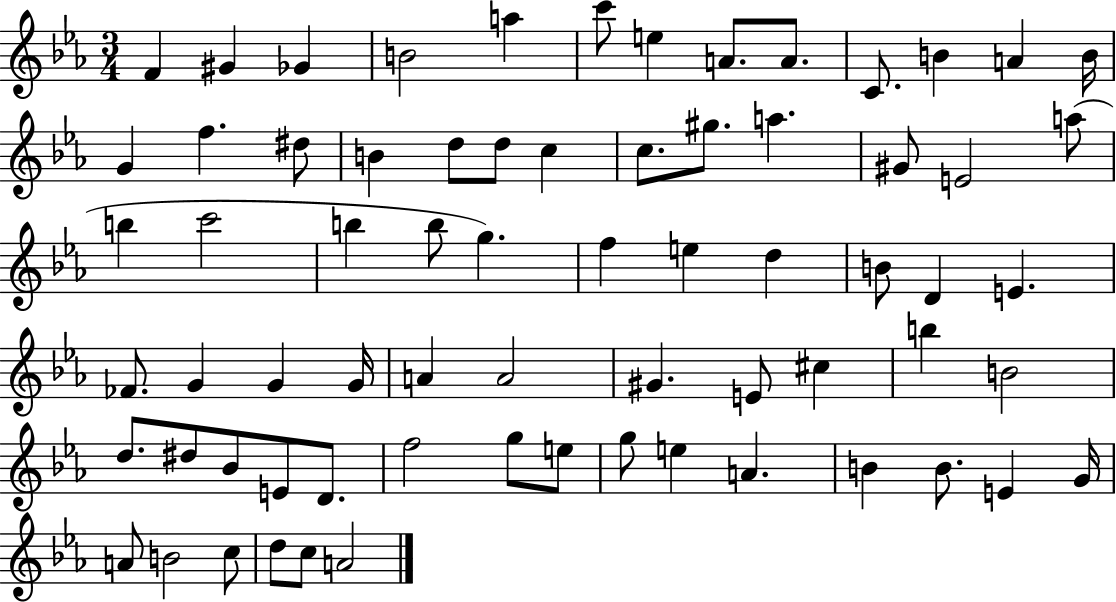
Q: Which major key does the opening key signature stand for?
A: Eb major